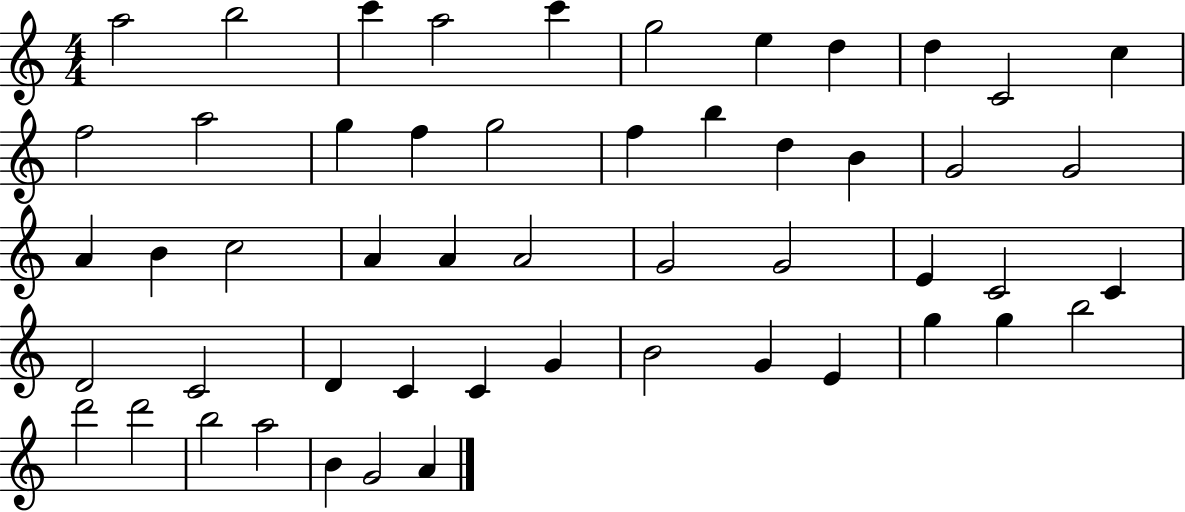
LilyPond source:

{
  \clef treble
  \numericTimeSignature
  \time 4/4
  \key c \major
  a''2 b''2 | c'''4 a''2 c'''4 | g''2 e''4 d''4 | d''4 c'2 c''4 | \break f''2 a''2 | g''4 f''4 g''2 | f''4 b''4 d''4 b'4 | g'2 g'2 | \break a'4 b'4 c''2 | a'4 a'4 a'2 | g'2 g'2 | e'4 c'2 c'4 | \break d'2 c'2 | d'4 c'4 c'4 g'4 | b'2 g'4 e'4 | g''4 g''4 b''2 | \break d'''2 d'''2 | b''2 a''2 | b'4 g'2 a'4 | \bar "|."
}